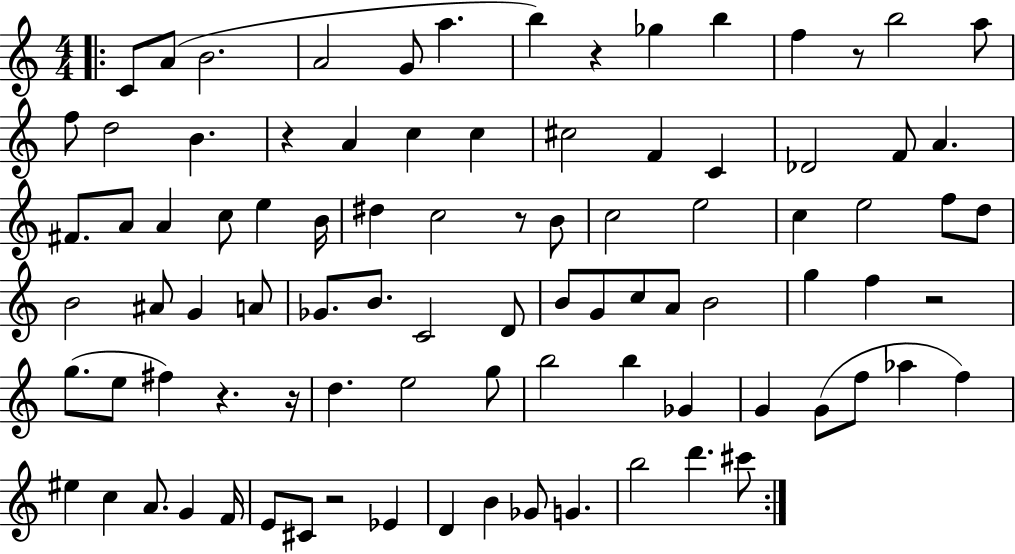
{
  \clef treble
  \numericTimeSignature
  \time 4/4
  \key c \major
  \repeat volta 2 { \bar ".|:" c'8 a'8( b'2. | a'2 g'8 a''4. | b''4) r4 ges''4 b''4 | f''4 r8 b''2 a''8 | \break f''8 d''2 b'4. | r4 a'4 c''4 c''4 | cis''2 f'4 c'4 | des'2 f'8 a'4. | \break fis'8. a'8 a'4 c''8 e''4 b'16 | dis''4 c''2 r8 b'8 | c''2 e''2 | c''4 e''2 f''8 d''8 | \break b'2 ais'8 g'4 a'8 | ges'8. b'8. c'2 d'8 | b'8 g'8 c''8 a'8 b'2 | g''4 f''4 r2 | \break g''8.( e''8 fis''4) r4. r16 | d''4. e''2 g''8 | b''2 b''4 ges'4 | g'4 g'8( f''8 aes''4 f''4) | \break eis''4 c''4 a'8. g'4 f'16 | e'8 cis'8 r2 ees'4 | d'4 b'4 ges'8 g'4. | b''2 d'''4. cis'''8 | \break }
}